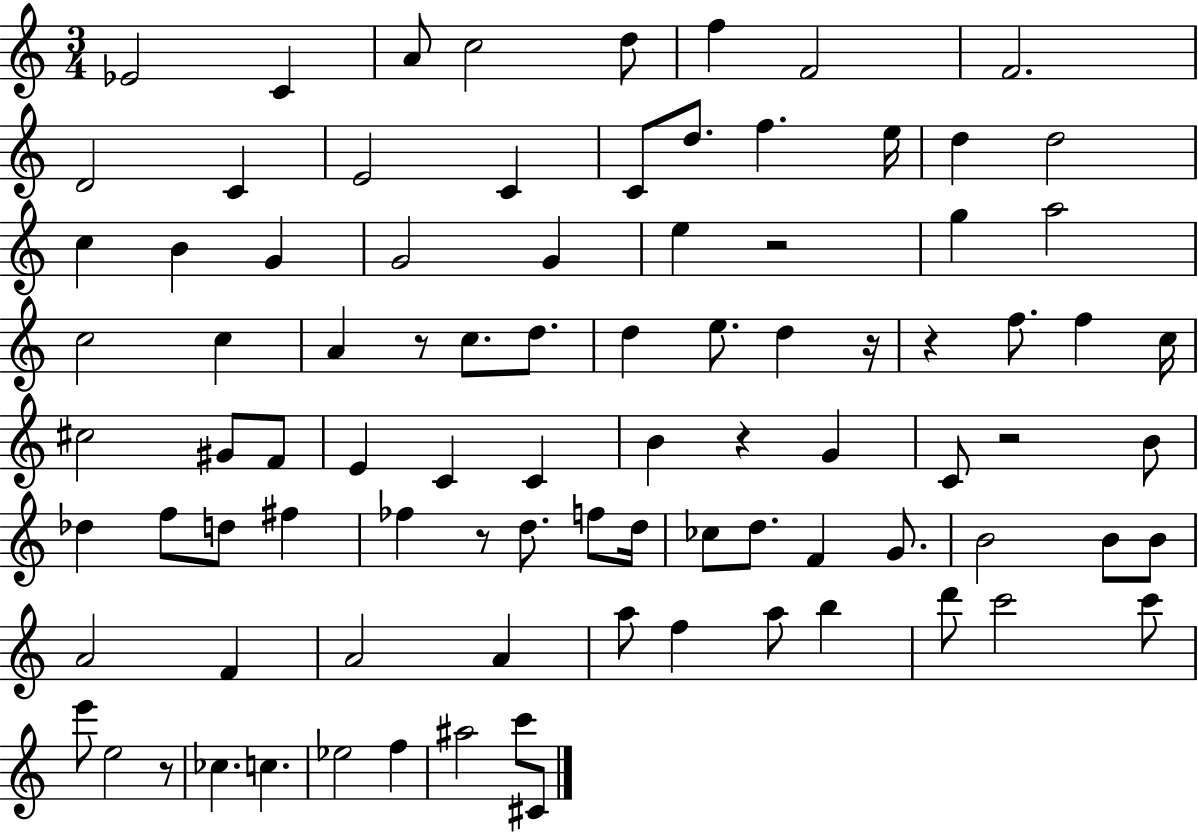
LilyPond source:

{
  \clef treble
  \numericTimeSignature
  \time 3/4
  \key c \major
  ees'2 c'4 | a'8 c''2 d''8 | f''4 f'2 | f'2. | \break d'2 c'4 | e'2 c'4 | c'8 d''8. f''4. e''16 | d''4 d''2 | \break c''4 b'4 g'4 | g'2 g'4 | e''4 r2 | g''4 a''2 | \break c''2 c''4 | a'4 r8 c''8. d''8. | d''4 e''8. d''4 r16 | r4 f''8. f''4 c''16 | \break cis''2 gis'8 f'8 | e'4 c'4 c'4 | b'4 r4 g'4 | c'8 r2 b'8 | \break des''4 f''8 d''8 fis''4 | fes''4 r8 d''8. f''8 d''16 | ces''8 d''8. f'4 g'8. | b'2 b'8 b'8 | \break a'2 f'4 | a'2 a'4 | a''8 f''4 a''8 b''4 | d'''8 c'''2 c'''8 | \break e'''8 e''2 r8 | ces''4. c''4. | ees''2 f''4 | ais''2 c'''8 cis'8 | \break \bar "|."
}